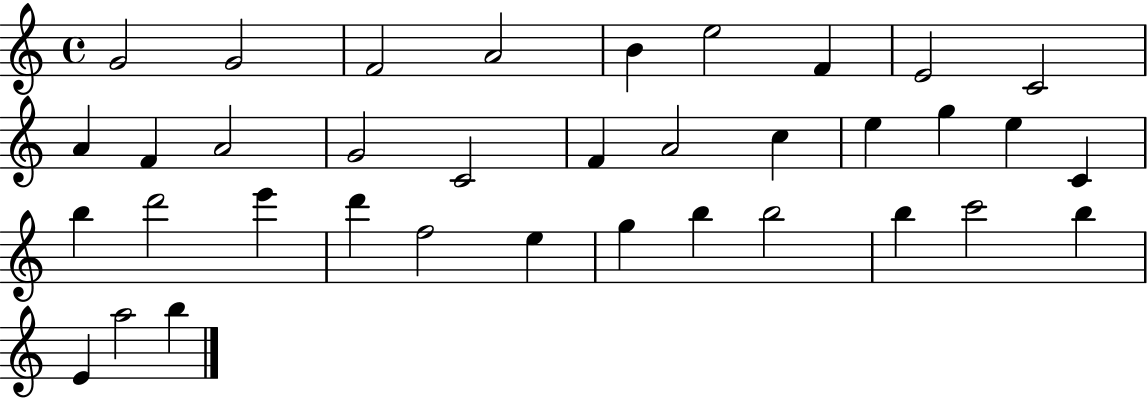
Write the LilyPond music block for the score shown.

{
  \clef treble
  \time 4/4
  \defaultTimeSignature
  \key c \major
  g'2 g'2 | f'2 a'2 | b'4 e''2 f'4 | e'2 c'2 | \break a'4 f'4 a'2 | g'2 c'2 | f'4 a'2 c''4 | e''4 g''4 e''4 c'4 | \break b''4 d'''2 e'''4 | d'''4 f''2 e''4 | g''4 b''4 b''2 | b''4 c'''2 b''4 | \break e'4 a''2 b''4 | \bar "|."
}